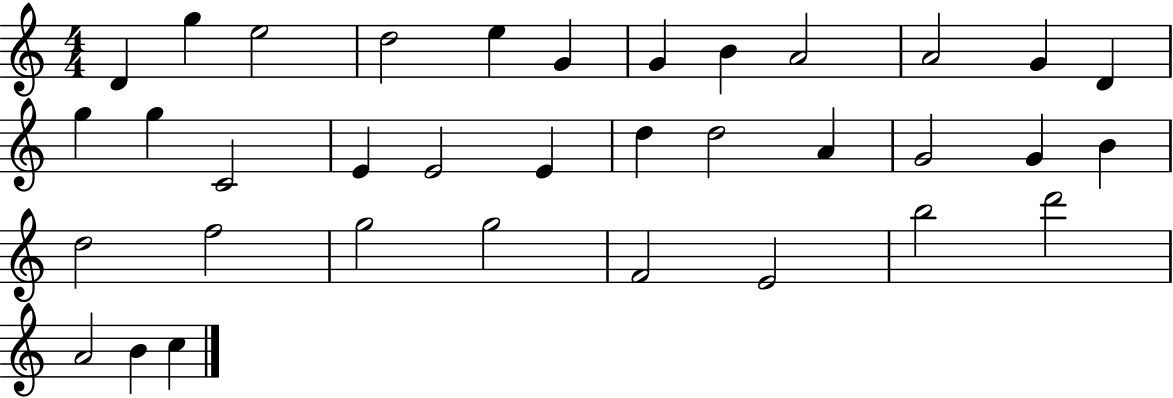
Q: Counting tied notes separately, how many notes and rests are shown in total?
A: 35